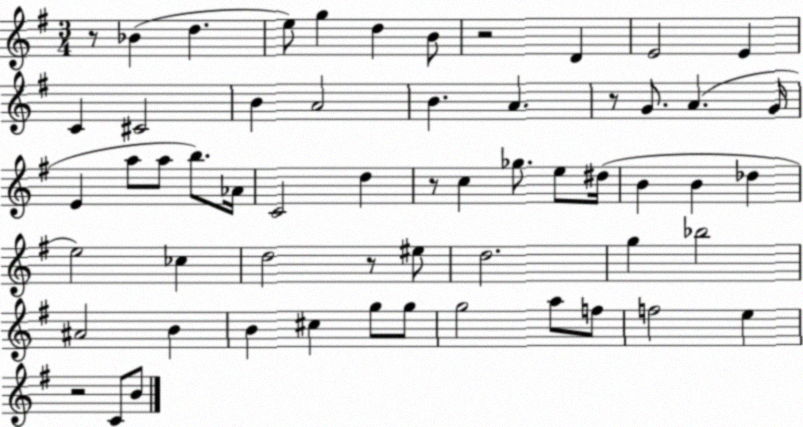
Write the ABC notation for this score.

X:1
T:
M:3/4
L:1/8
K:G
z (_B2 d3 | e) g2 d2 B | z4 D2 | E4 E2 |
C2 ^C4 | B2 A4 | B3 A3 | z G3/2 (A3 G/2 |
E2 a a b3/2) _A/2 | C4 d2 | z c2 _g3/2 e (^d/2 | B2 B2 _d2 |
e4) _c2 | d4 z ^e | d6 | g2 _b4 |
^A4 B2 | B2 ^c2 g g | g4 a =f | =f4 e2 |
z4 C B |]